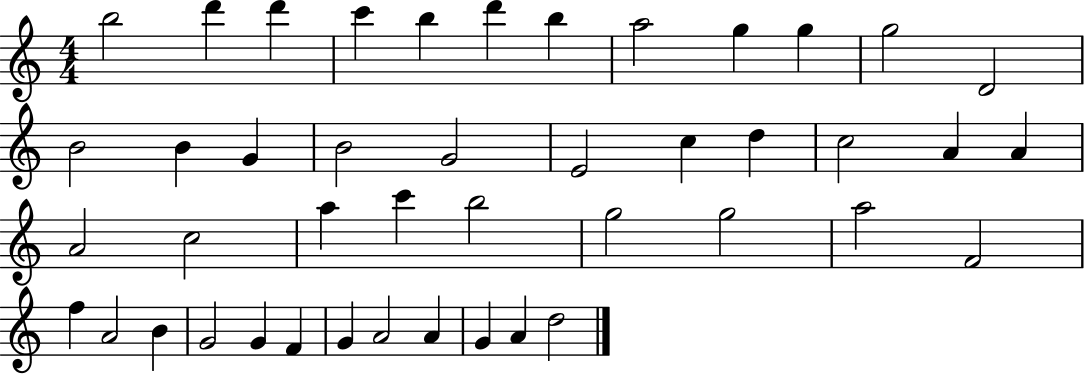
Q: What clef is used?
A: treble